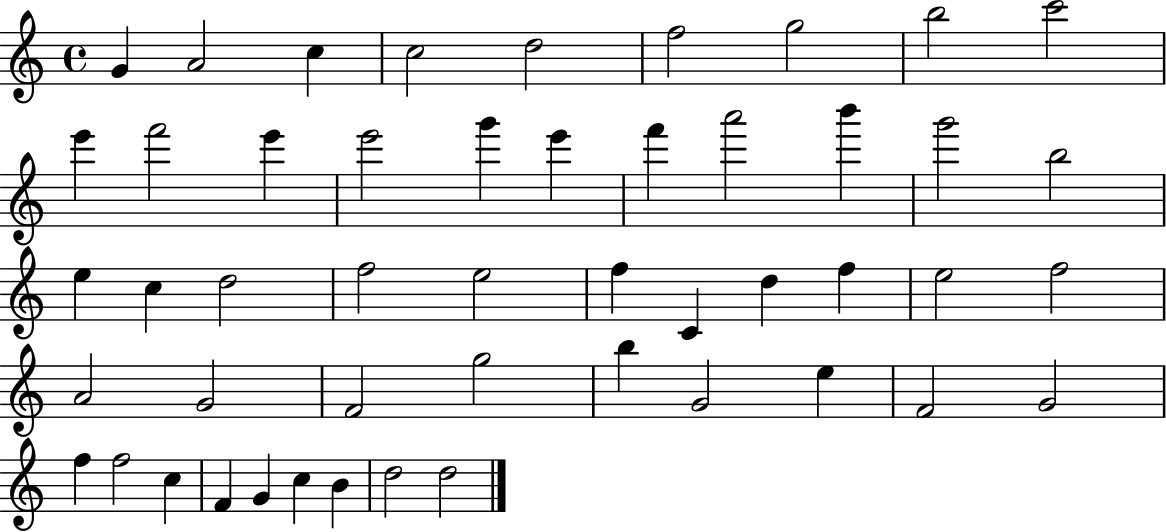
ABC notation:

X:1
T:
M:C
L:1/8
K:C
G2 A4 c2 | c4 d4 | f4 g4 | b4 c'4 |
e'2 f'4 e'2 | e'4 g'2 e'2 | f'2 a'4 b'2 | g'4 b4 |
e2 c2 d4 | f4 e4 | f2 C2 d2 f2 | e4 f4 |
A4 G4 | F4 g4 | b2 G4 e2 | F4 G4 |
f2 f4 c2 | F2 G2 c2 B2 | d4 d4 |]